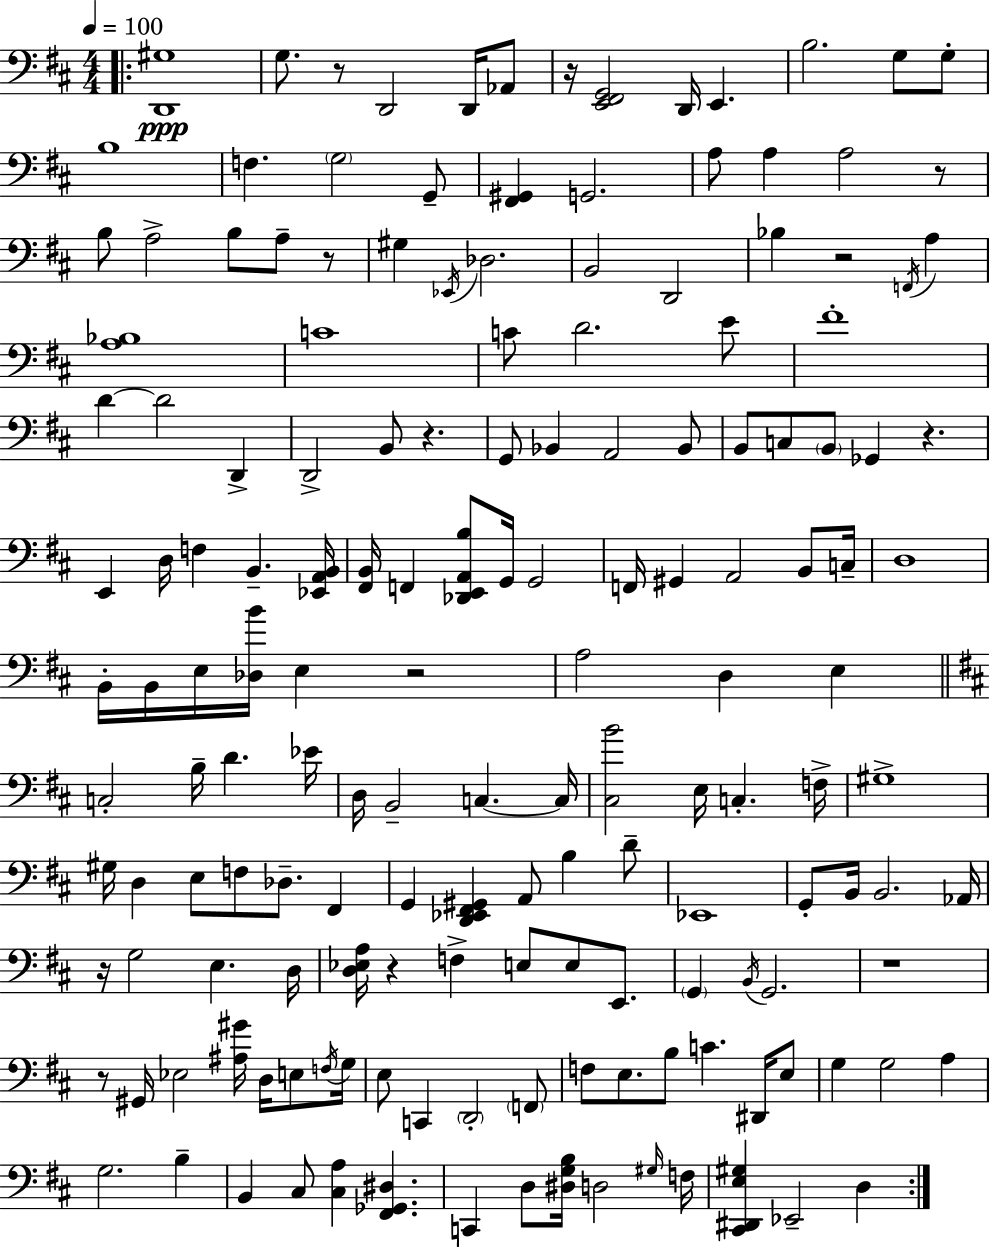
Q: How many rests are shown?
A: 12